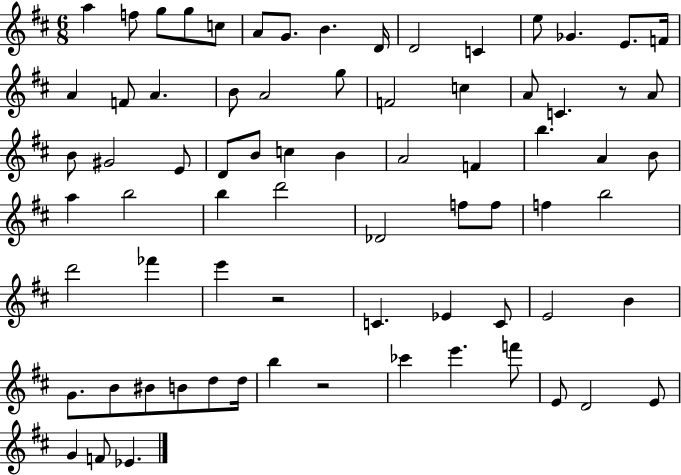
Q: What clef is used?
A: treble